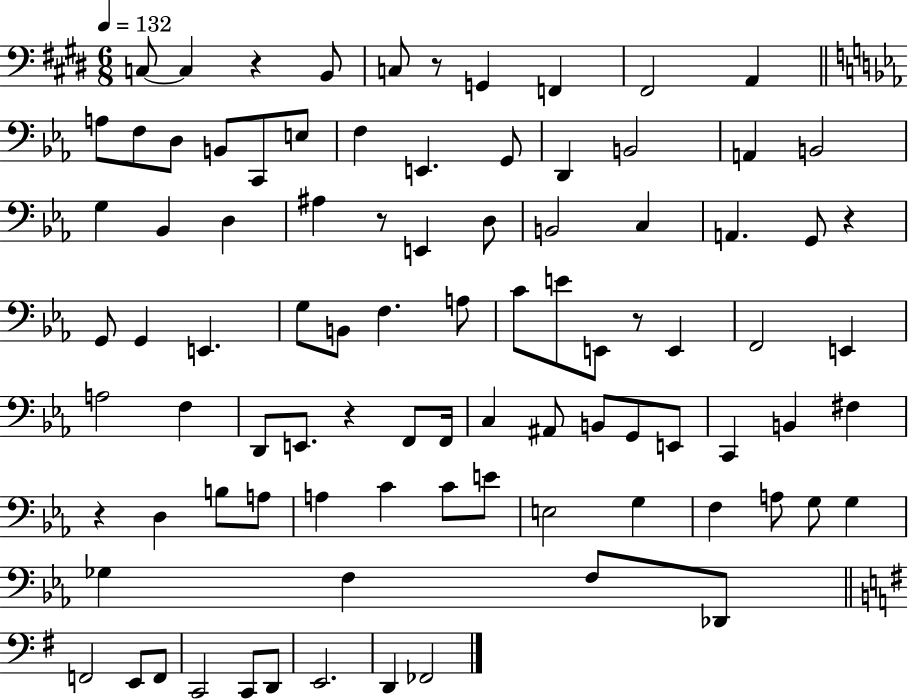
{
  \clef bass
  \numericTimeSignature
  \time 6/8
  \key e \major
  \tempo 4 = 132
  c8~ c4 r4 b,8 | c8 r8 g,4 f,4 | fis,2 a,4 | \bar "||" \break \key c \minor a8 f8 d8 b,8 c,8 e8 | f4 e,4. g,8 | d,4 b,2 | a,4 b,2 | \break g4 bes,4 d4 | ais4 r8 e,4 d8 | b,2 c4 | a,4. g,8 r4 | \break g,8 g,4 e,4. | g8 b,8 f4. a8 | c'8 e'8 e,8 r8 e,4 | f,2 e,4 | \break a2 f4 | d,8 e,8. r4 f,8 f,16 | c4 ais,8 b,8 g,8 e,8 | c,4 b,4 fis4 | \break r4 d4 b8 a8 | a4 c'4 c'8 e'8 | e2 g4 | f4 a8 g8 g4 | \break ges4 f4 f8 des,8 | \bar "||" \break \key g \major f,2 e,8 f,8 | c,2 c,8 d,8 | e,2. | d,4 fes,2 | \break \bar "|."
}